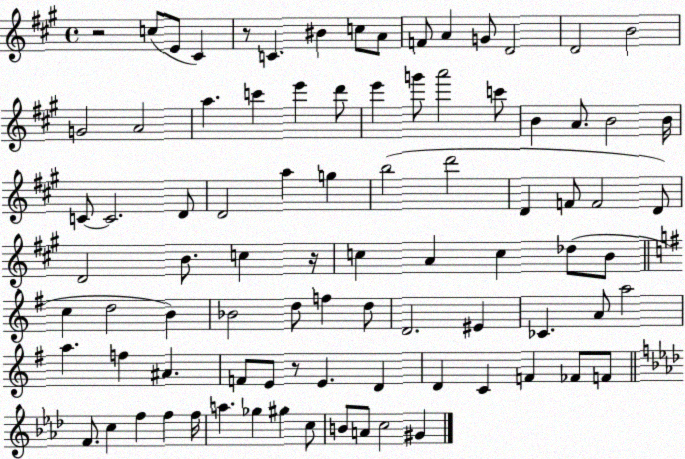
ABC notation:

X:1
T:
M:C
L:1/8
K:A
z4 (=c E ^C2) | z =C3 ^B2 =c A | =F A2 =G D4 | D4 B4 |
=G4 A4 | a3 =c'2 e'2 d' | e'2 =g' a'4 =c' | B2 A3/2 B4 B/2 |
=C- =C6 D | D4 a2 =g2 | (b4 d'4 | D2 =F =F4 D) |
D4 B3/2 =c2 z/2 | =c2 A2 =c2 (_d B ||
K:Em
c2 d4 B2) | _B4 d =f2 d | D6 ^E2 | _C3 A a4 |
a3 =f2 ^A3 | =F E z E3 D2 | D2 C2 =F2 _F =F ||
K:Fm
F3/2 c2 f2 f2 f/2 | =a3 _g2 ^g2 c | =B =A c4 ^G2 |]